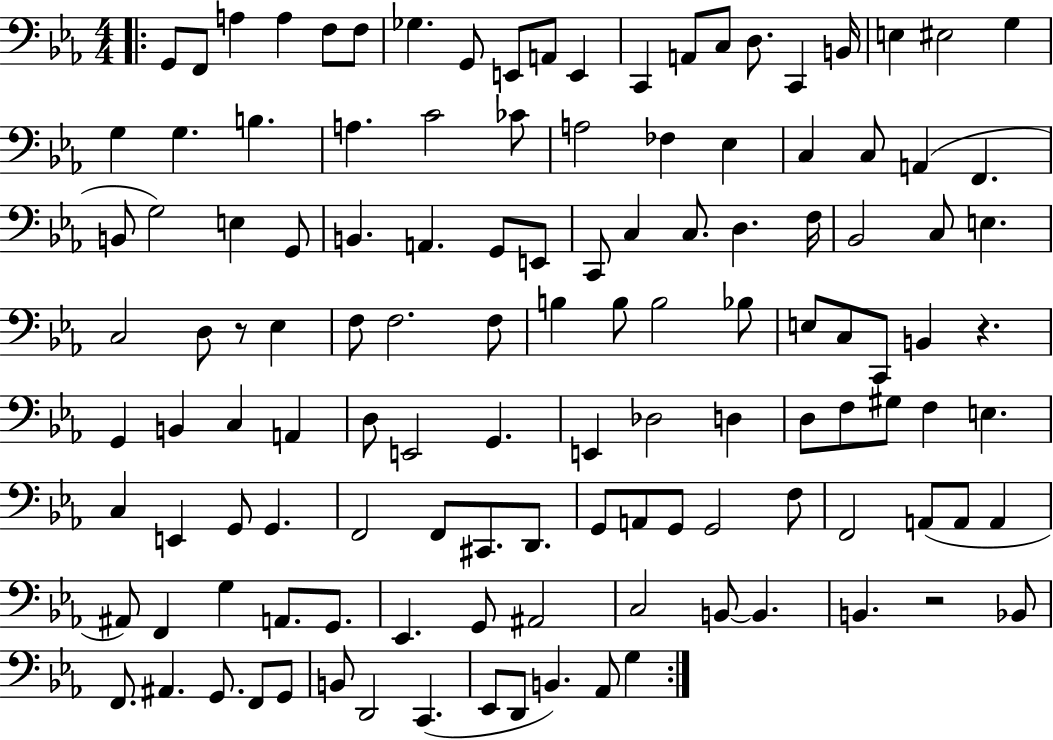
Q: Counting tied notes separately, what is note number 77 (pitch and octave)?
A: F3